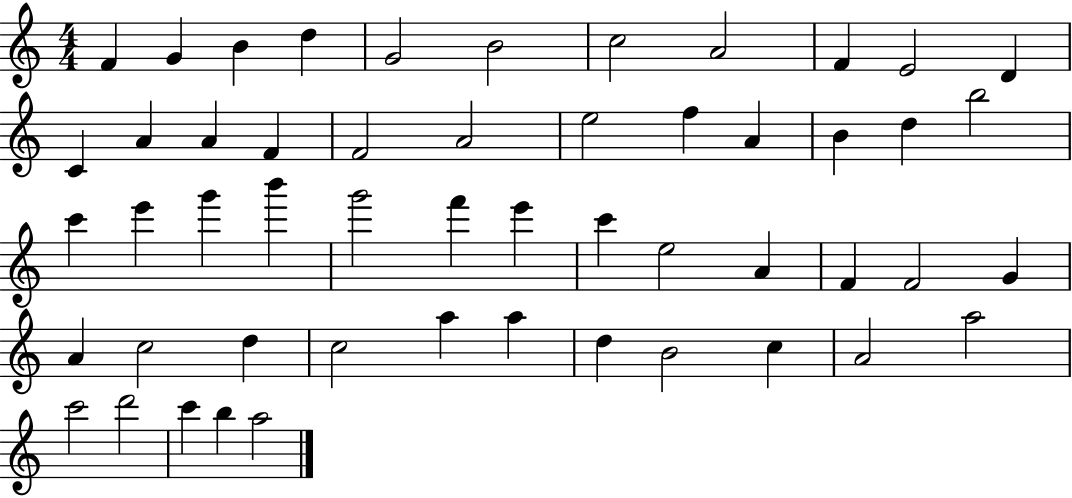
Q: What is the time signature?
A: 4/4